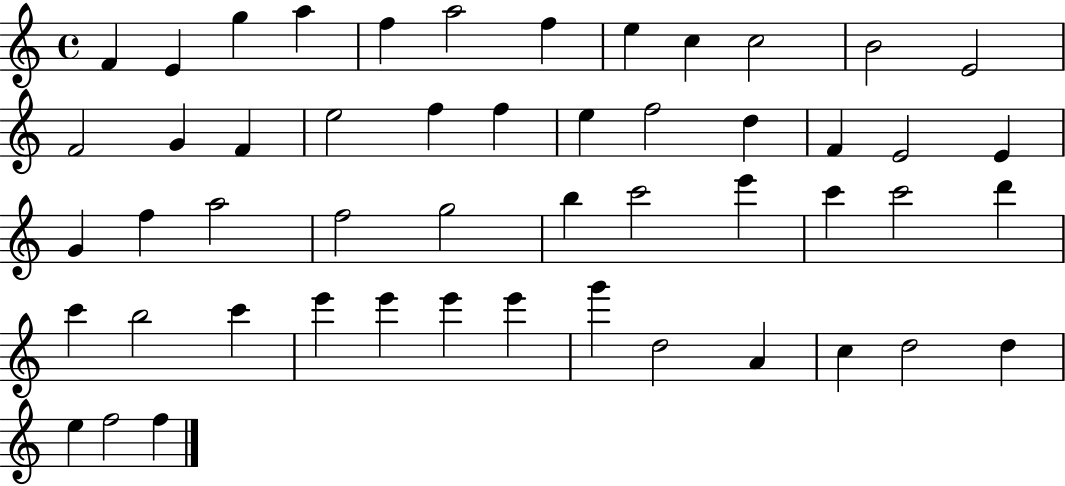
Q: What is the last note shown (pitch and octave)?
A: F5